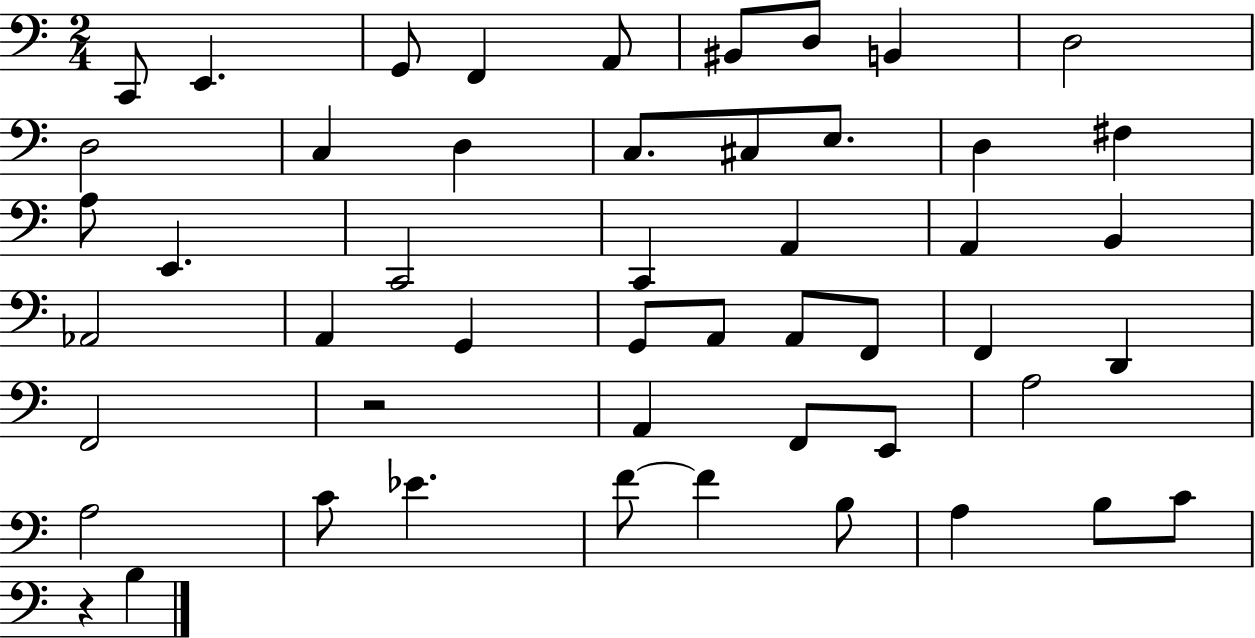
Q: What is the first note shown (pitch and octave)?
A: C2